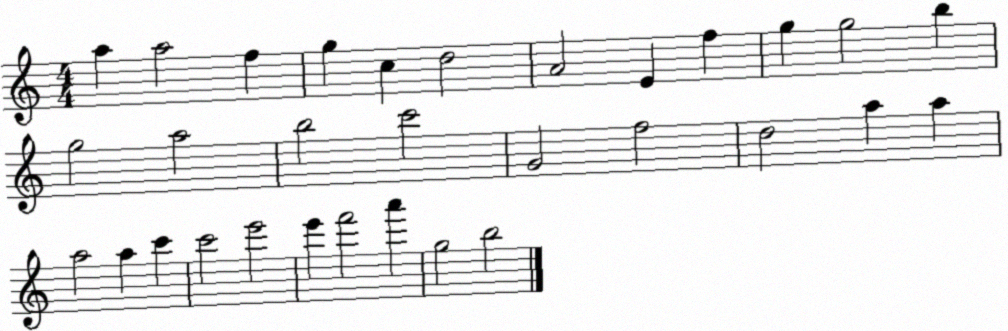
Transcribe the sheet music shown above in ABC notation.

X:1
T:
M:4/4
L:1/8
K:C
a2 a4 f2 | g2 c2 d4 | A4 E2 f2 | g2 g4 b2 |
g4 a4 | b4 c'4 | G4 f4 | d4 a2 a2 |
a4 a2 c'2 | c'4 e'4 | e'2 f'4 a'2 | g4 b4 |]